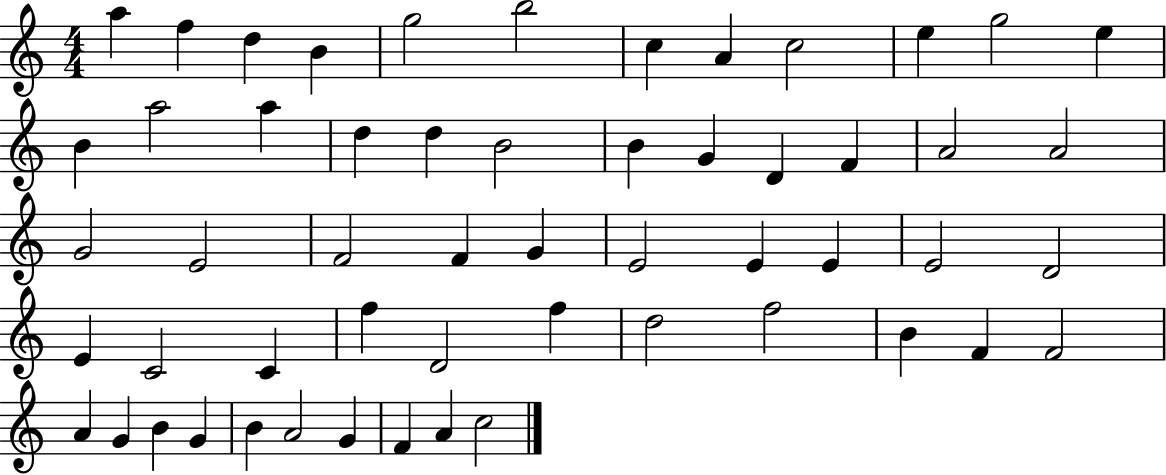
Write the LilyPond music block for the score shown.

{
  \clef treble
  \numericTimeSignature
  \time 4/4
  \key c \major
  a''4 f''4 d''4 b'4 | g''2 b''2 | c''4 a'4 c''2 | e''4 g''2 e''4 | \break b'4 a''2 a''4 | d''4 d''4 b'2 | b'4 g'4 d'4 f'4 | a'2 a'2 | \break g'2 e'2 | f'2 f'4 g'4 | e'2 e'4 e'4 | e'2 d'2 | \break e'4 c'2 c'4 | f''4 d'2 f''4 | d''2 f''2 | b'4 f'4 f'2 | \break a'4 g'4 b'4 g'4 | b'4 a'2 g'4 | f'4 a'4 c''2 | \bar "|."
}